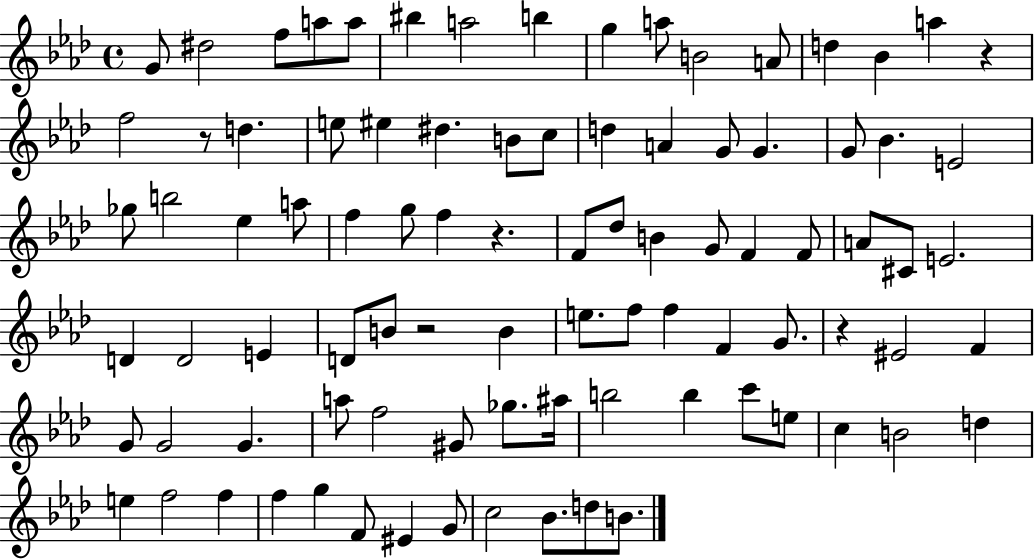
G4/e D#5/h F5/e A5/e A5/e B#5/q A5/h B5/q G5/q A5/e B4/h A4/e D5/q Bb4/q A5/q R/q F5/h R/e D5/q. E5/e E#5/q D#5/q. B4/e C5/e D5/q A4/q G4/e G4/q. G4/e Bb4/q. E4/h Gb5/e B5/h Eb5/q A5/e F5/q G5/e F5/q R/q. F4/e Db5/e B4/q G4/e F4/q F4/e A4/e C#4/e E4/h. D4/q D4/h E4/q D4/e B4/e R/h B4/q E5/e. F5/e F5/q F4/q G4/e. R/q E#4/h F4/q G4/e G4/h G4/q. A5/e F5/h G#4/e Gb5/e. A#5/s B5/h B5/q C6/e E5/e C5/q B4/h D5/q E5/q F5/h F5/q F5/q G5/q F4/e E#4/q G4/e C5/h Bb4/e. D5/e B4/e.